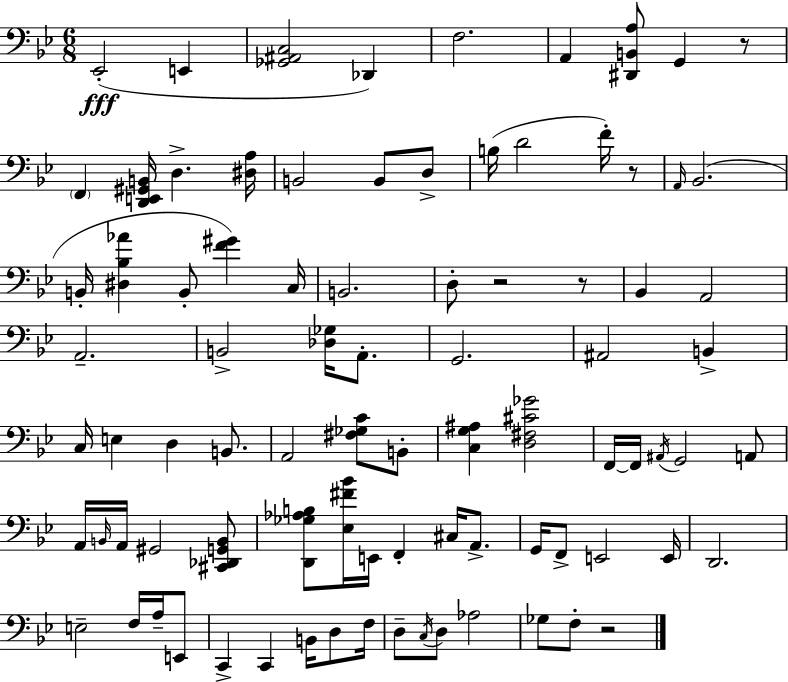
{
  \clef bass
  \numericTimeSignature
  \time 6/8
  \key g \minor
  ees,2-.(\fff e,4 | <ges, ais, c>2 des,4) | f2. | a,4 <dis, b, a>8 g,4 r8 | \break \parenthesize f,4 <d, e, gis, b,>16 d4.-> <dis a>16 | b,2 b,8 d8-> | b16( d'2 f'16-.) r8 | \grace { a,16 } bes,2.( | \break b,16-. <dis bes aes'>4 b,8-. <f' gis'>4) c16 | b,2. | d8-. r2 r8 | bes,4 a,2 | \break a,2.-- | b,2-> <des ges>16 a,8.-. | g,2. | ais,2 b,4-> | \break c16 e4 d4 b,8. | a,2 <fis ges c'>8 b,8-. | <c g ais>4 <d fis cis' ges'>2 | f,16~ f,16 \acciaccatura { ais,16 } g,2 a,8 | \break a,16 \grace { b,16 } a,16 gis,2 <cis, des, g, b,>8 | <d, ges aes b>8 <ees fis' bes'>16 e,16 f,4-. cis16 a,8.-> | g,16 f,8-> e,2 e,16 | d,2. | \break e2-- f16 a16-- e,8 | c,4-> c,4 b,16 d8 f16 | d8-- \acciaccatura { c16 } d8 aes2 | ges8 f8-. r2 | \break \bar "|."
}